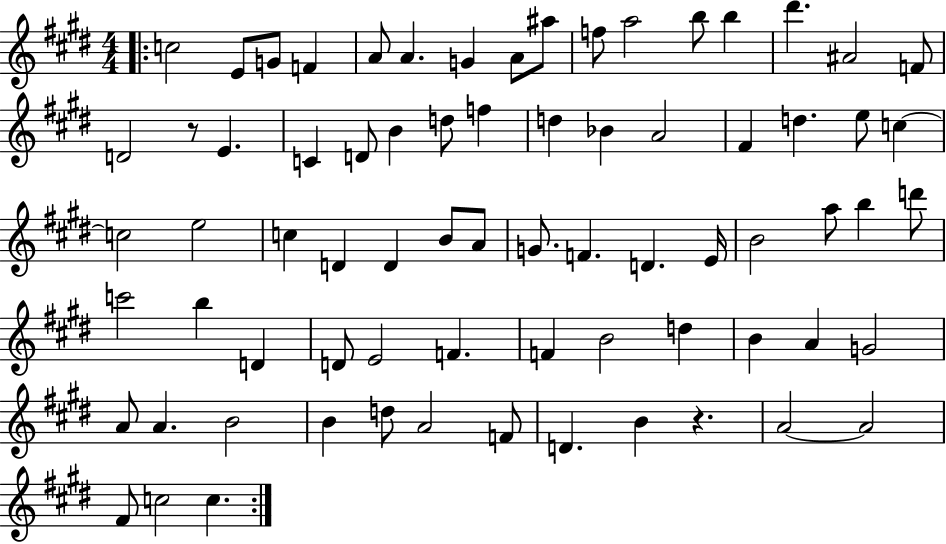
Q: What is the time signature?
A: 4/4